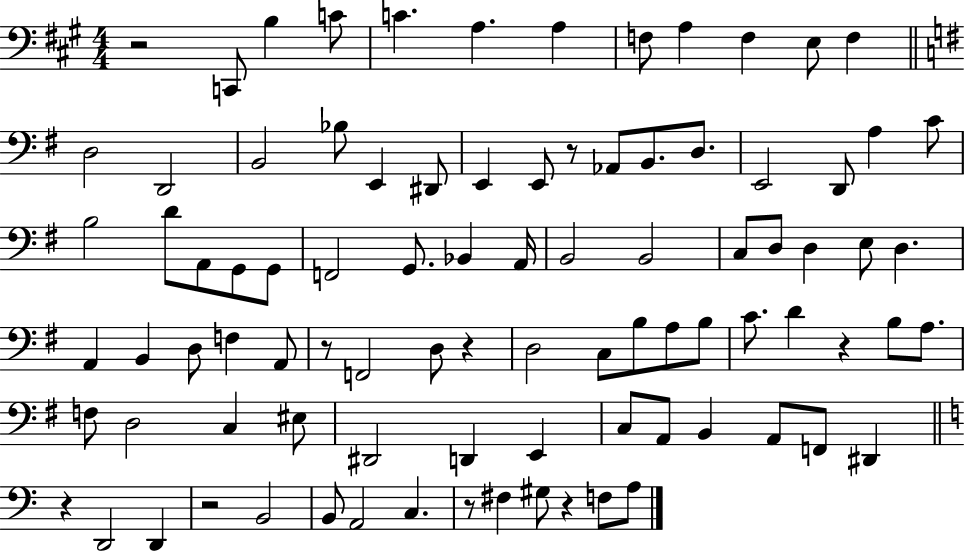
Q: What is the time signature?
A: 4/4